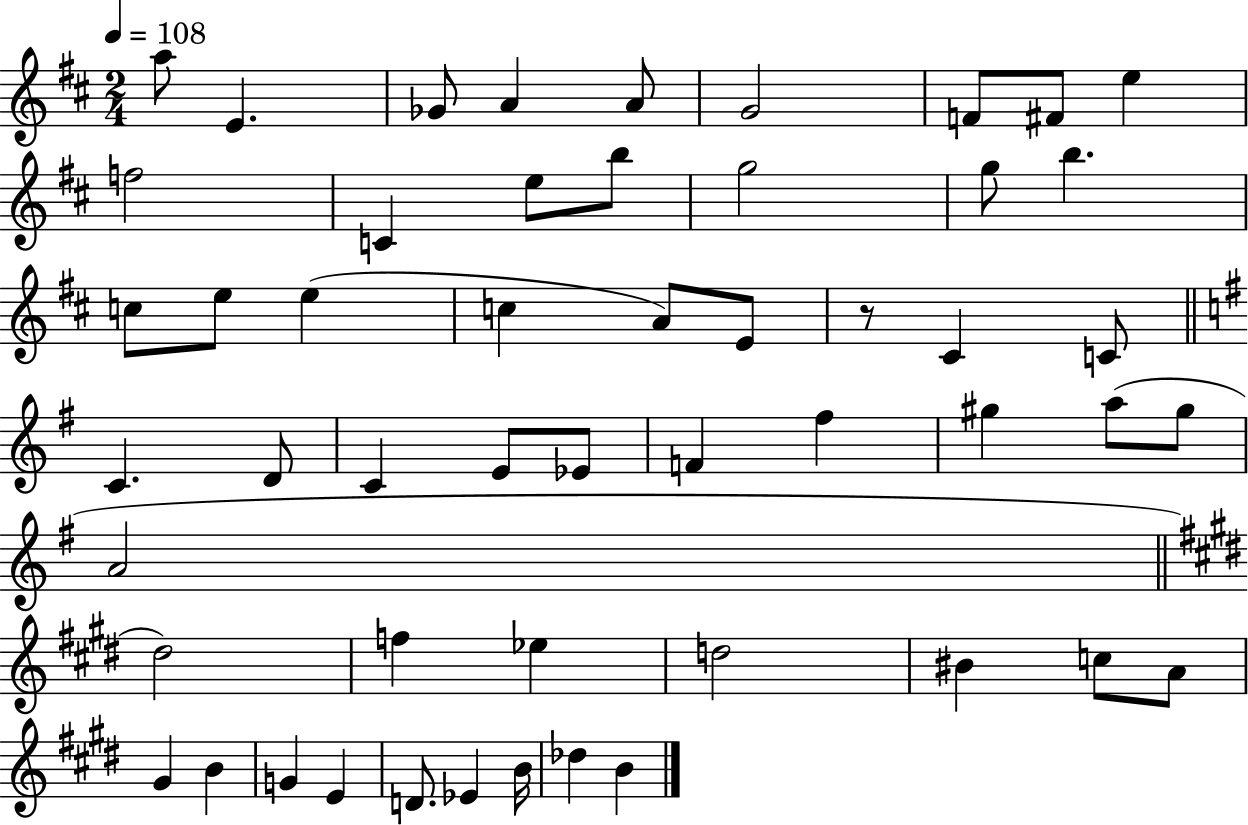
X:1
T:
M:2/4
L:1/8
Q:1/4=108
K:D
a E3 | _G A2 A | G4 | =F ^F e2 |
=f4 | =C2 e b | g4 | g b3 |
=c e (e2 | =c2 A) E | z C2 =C ||
K:Em
C3 D | C2 E _E | =F2 ^f2 | ^g2 (a ^g |
A4 ||
K:E
d4) | =f2 _e2 | =d4 | ^B2 =c A |
G2 B2 | =G2 E2 | =D3/2 _E2 B/2 | _d2 B2 |]